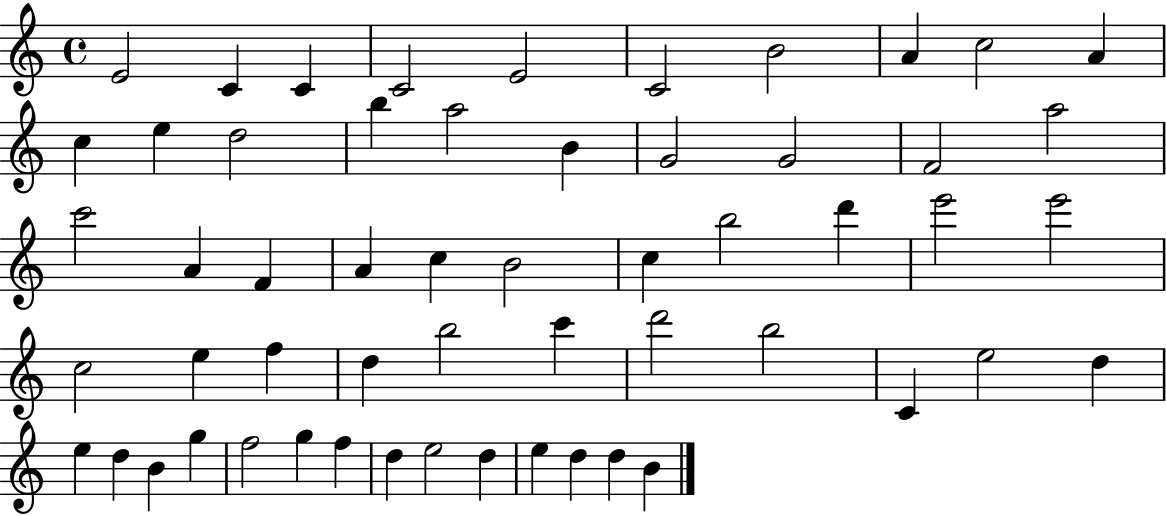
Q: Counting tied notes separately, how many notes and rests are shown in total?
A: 56